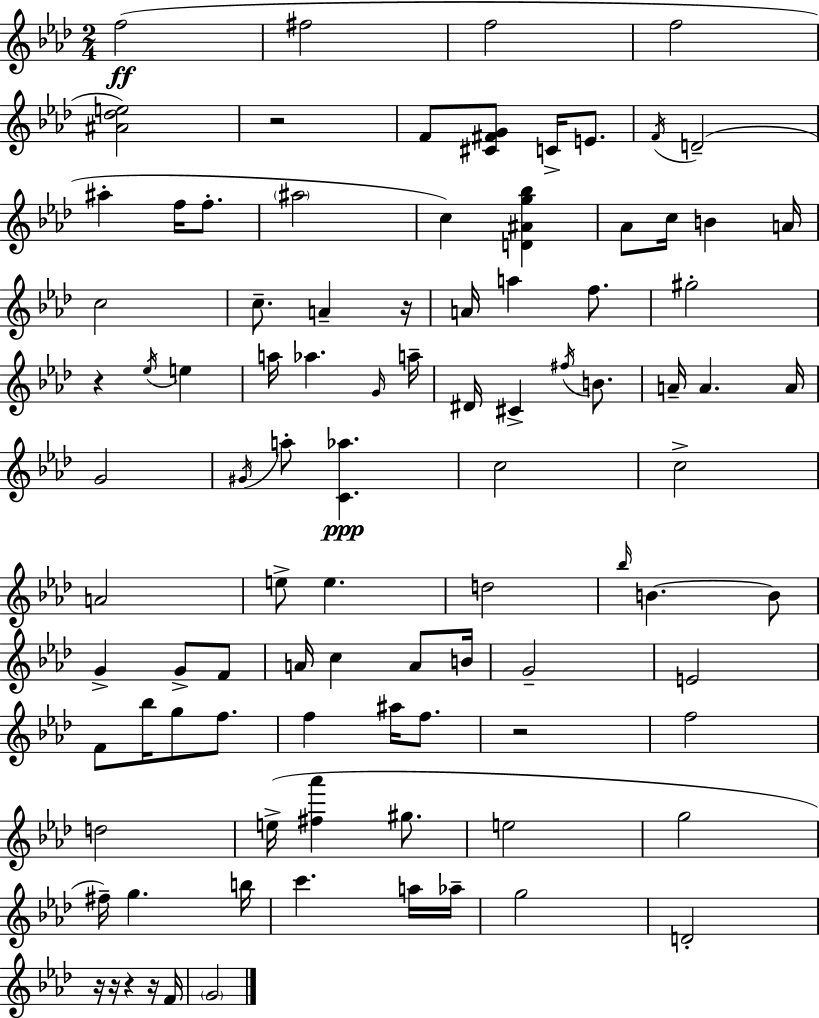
{
  \clef treble
  \numericTimeSignature
  \time 2/4
  \key aes \major
  f''2(\ff | fis''2 | f''2 | f''2 | \break <ais' des'' e''>2) | r2 | f'8 <cis' fis' g'>8 c'16-> e'8. | \acciaccatura { f'16 } d'2--( | \break ais''4-. f''16 f''8.-. | \parenthesize ais''2 | c''4) <d' ais' g'' bes''>4 | aes'8 c''16 b'4 a'16 | \break c''2 | c''8.-- a'4-- r16 | a'16 a''4 f''8. | gis''2-. | \break r4 \acciaccatura { ees''16 } e''4 | a''16 aes''4. \grace { g'16 } a''16-- | dis'16 cis'4-> \acciaccatura { fis''16 } b'8. | a'16-- a'4. a'16 | \break g'2 | \acciaccatura { gis'16 } a''8-. <c' aes''>4.\ppp | c''2 | c''2-> | \break a'2 | e''8-> e''4. | d''2 | \grace { bes''16 } b'4.~ b'8 | \break g'4-> g'8-> f'8 | a'16 c''4 a'8 b'16 | g'2-- | e'2 | \break f'8 bes''16 g''8 f''8. | f''4 ais''16 f''8. | r2 | f''2 | \break d''2 | e''16->( <fis'' aes'''>4 gis''8. | e''2 | g''2 | \break fis''16--) g''4. b''16 | c'''4. a''16 aes''16-- | g''2 | d'2-. | \break r16 r16 r4 r16 f'16 | \parenthesize g'2 | \bar "|."
}